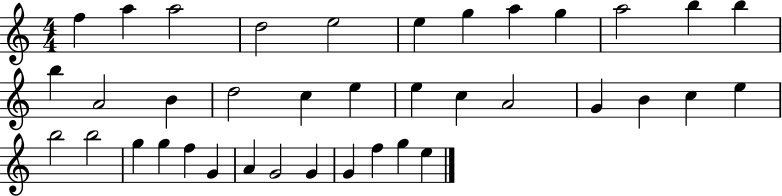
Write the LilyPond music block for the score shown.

{
  \clef treble
  \numericTimeSignature
  \time 4/4
  \key c \major
  f''4 a''4 a''2 | d''2 e''2 | e''4 g''4 a''4 g''4 | a''2 b''4 b''4 | \break b''4 a'2 b'4 | d''2 c''4 e''4 | e''4 c''4 a'2 | g'4 b'4 c''4 e''4 | \break b''2 b''2 | g''4 g''4 f''4 g'4 | a'4 g'2 g'4 | g'4 f''4 g''4 e''4 | \break \bar "|."
}